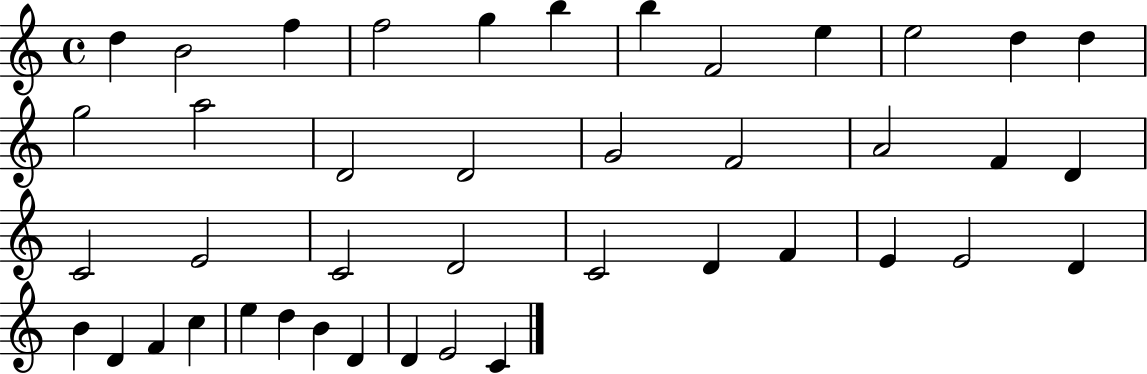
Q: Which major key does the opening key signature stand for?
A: C major